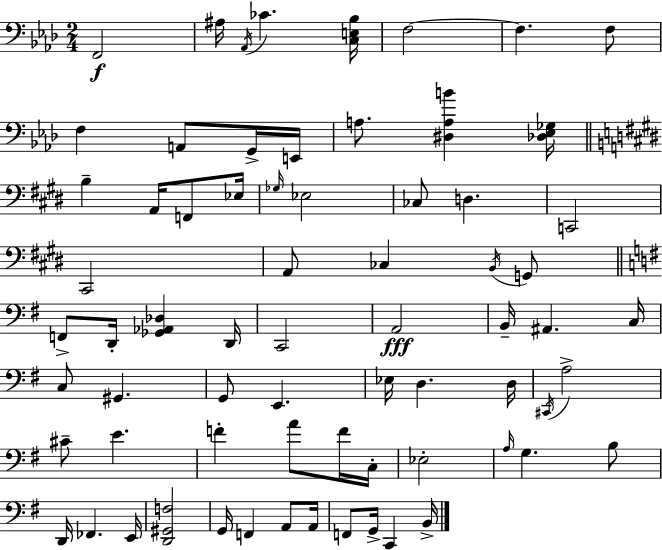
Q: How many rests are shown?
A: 0